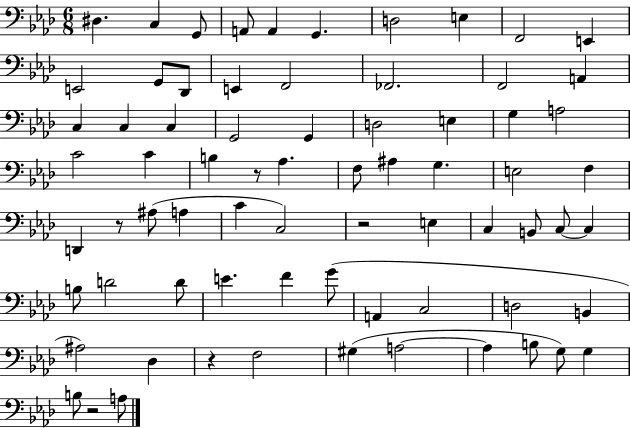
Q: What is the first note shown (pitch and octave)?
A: D#3